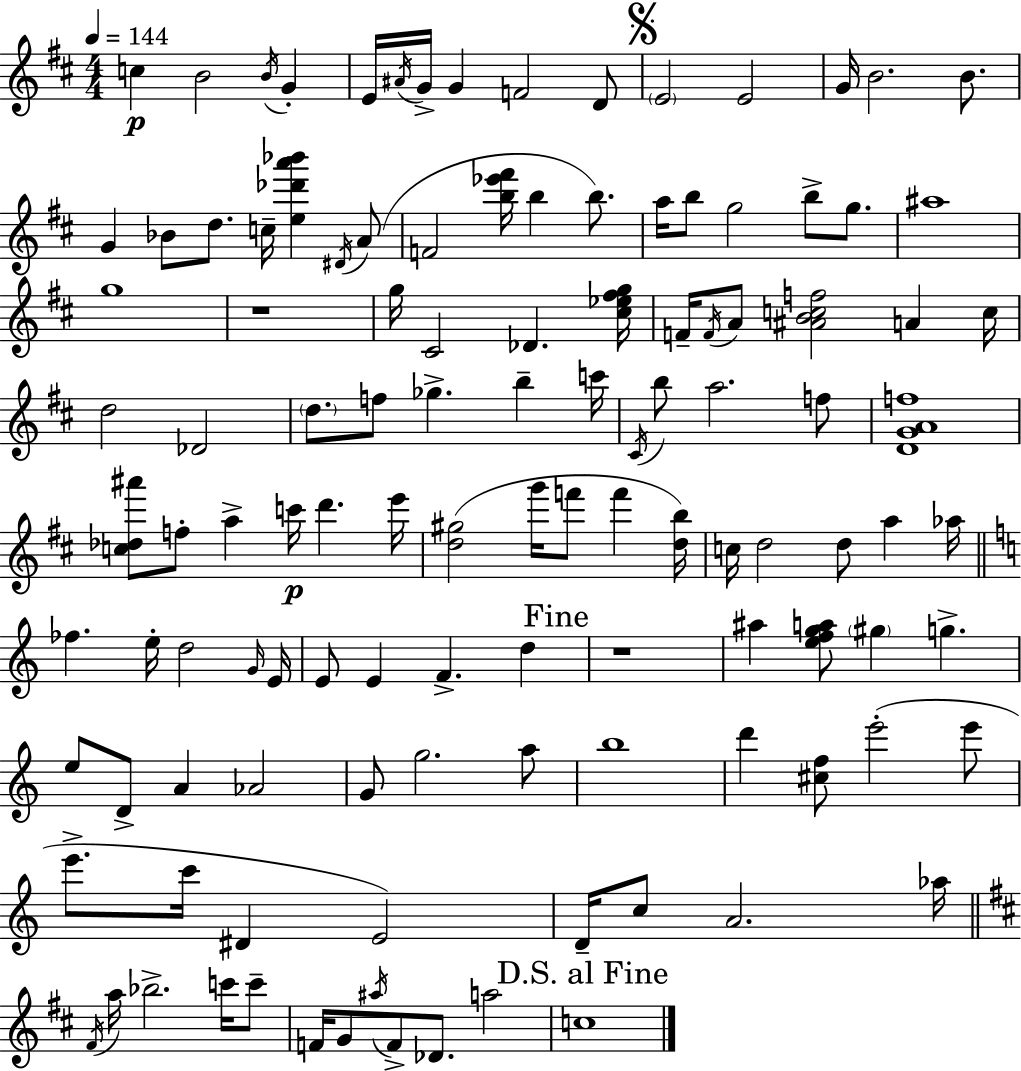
{
  \clef treble
  \numericTimeSignature
  \time 4/4
  \key d \major
  \tempo 4 = 144
  c''4\p b'2 \acciaccatura { b'16 } g'4-. | e'16 \acciaccatura { ais'16 } g'16-> g'4 f'2 d'8 | \mark \markup { \musicglyph "scripts.segno" } \parenthesize e'2 e'2 | g'16 b'2. b'8. | \break g'4 bes'8 d''8. c''16-- <e'' des''' a''' bes'''>4 \acciaccatura { dis'16 }( a'8 | f'2 <b'' ees''' fis'''>16 b''4 b''8.) | a''16 b''8 g''2 b''8-> g''8. | ais''1 | \break g''1 | r1 | g''16 cis'2 des'4. <cis'' ees'' fis'' g''>16 | f'16-- \acciaccatura { f'16 } a'8 <ais' b' c'' f''>2 a'4 c''16 | \break d''2 des'2 | \parenthesize d''8. f''8 ges''4.-> b''4-- c'''16 | \acciaccatura { cis'16 } b''8 a''2. f''8 | <d' g' a' f''>1 | \break <c'' des'' ais'''>8 f''8-. a''4-> c'''16\p d'''4. e'''16 | <d'' gis''>2( g'''16 f'''8 f'''4 <d'' b''>16) | c''16 d''2 d''8 a''4 aes''16 | \bar "||" \break \key c \major fes''4. e''16-. d''2 \grace { g'16 } e'16 | e'8 e'4 f'4.-> d''4 | \once \override Score.RehearsalMark.break-visibility = #begin-of-line-invisible \once \override Score.RehearsalMark.self-alignment-X = #RIGHT \mark "Fine" r1 | ais''4 <e'' f'' g'' a''>8 \parenthesize gis''4 g''4.-> | \break e''8 d'8-> a'4 aes'2 | g'8 g''2. a''8 | b''1 | d'''4 <cis'' f''>8 e'''2-.( e'''8 | \break e'''8.-> c'''16 dis'4 e'2) | d'16-- c''8 a'2. aes''16 | \bar "||" \break \key b \minor \acciaccatura { fis'16 } a''16 bes''2.-> c'''16 c'''8-- | f'16 g'8 \acciaccatura { ais''16 } f'8-> des'8. a''2 | c''1 | \once \override Score.RehearsalMark.break-visibility = #begin-of-line-invisible \once \override Score.RehearsalMark.self-alignment-X = #RIGHT \mark "D.S. al Fine" \bar "|."
}